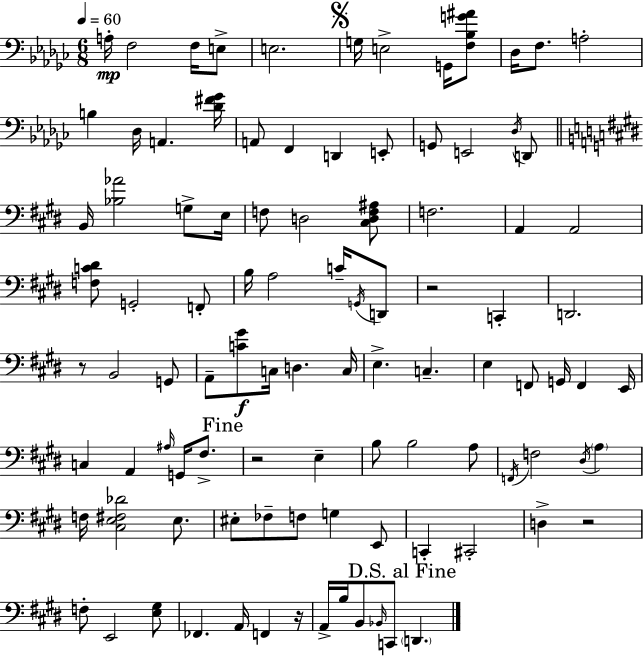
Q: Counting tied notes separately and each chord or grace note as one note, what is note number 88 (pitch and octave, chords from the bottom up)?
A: F2